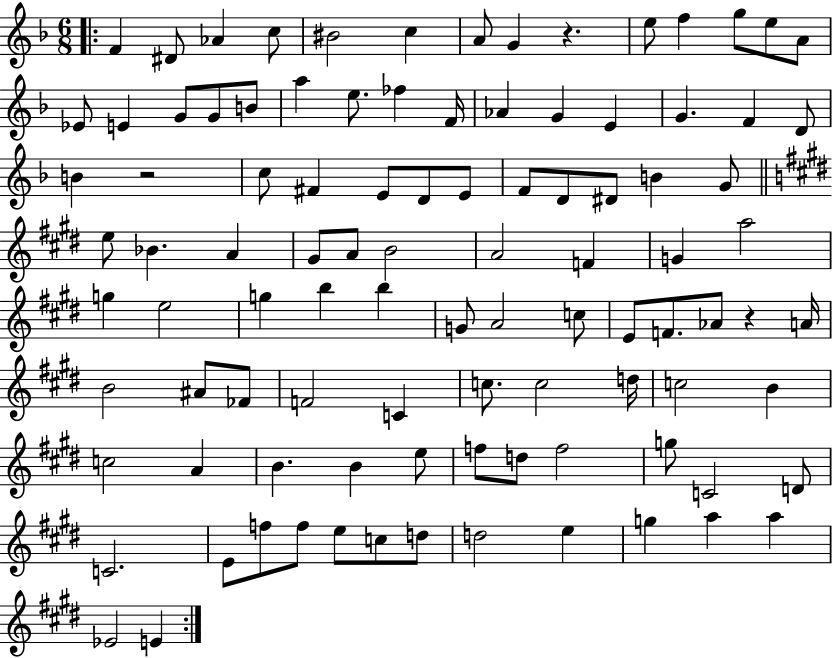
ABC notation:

X:1
T:
M:6/8
L:1/8
K:F
|: F2 ^D _A2 c | ^B4 c2 | A G2 z3 | e f2 g e A |
_E =E2 G G =B | a2 e3/2 _f2 =F/2 | _A2 G2 E2 | G3 F2 D |
=B2 z4 | c ^F2 E D E | F D ^D =B2 G ||
K:E
e _B3 A2 | G A B4 | A4 =F2 | =G2 a4 |
=g2 e4 | =g2 b2 b2 | =G A4 =c | E =F3/2 _A z2 =A/2 |
B4 ^A _F | =F4 =C2 | =c3/2 =c4 =d/2 | =c4 B2 |
=c4 A2 | B3 B2 e | =f =d =f4 | =g =C4 =D |
=C6 | E =f =f e =c =d | =d4 e2 | =g2 a2 a2 |
_E4 =E2 :|